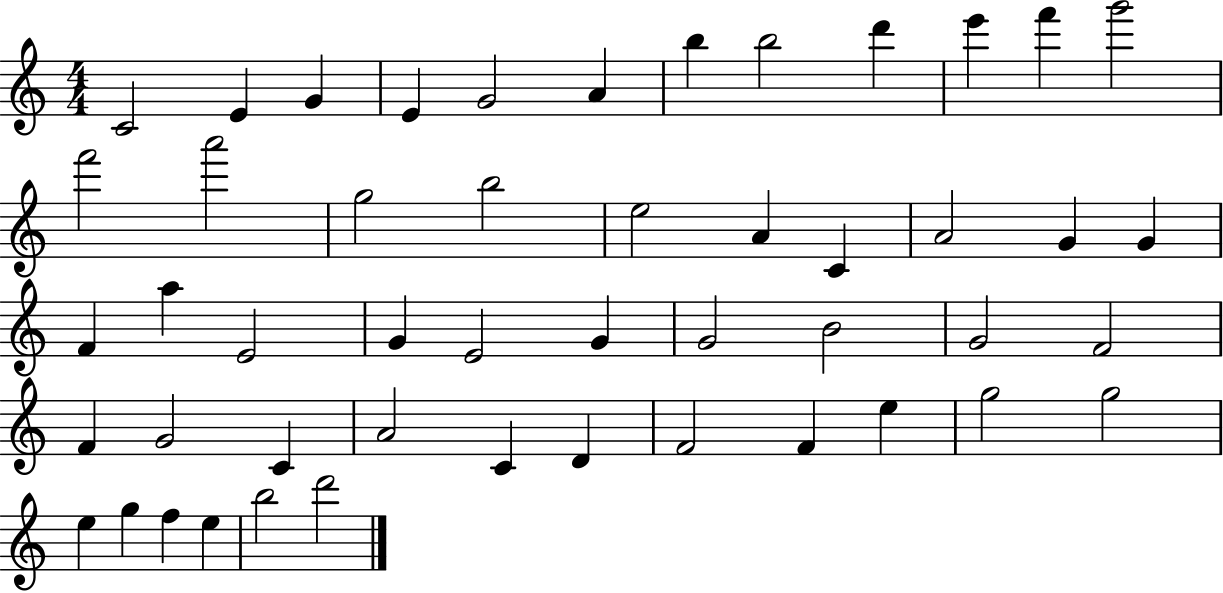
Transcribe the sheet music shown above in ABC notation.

X:1
T:
M:4/4
L:1/8
K:C
C4 E2 G2 | E2 G4 A2 | b2 b4 d'2 | e'2 f'2 g'4 |
f'4 a'4 | g4 b4 | e4 A2 C2 | A4 G2 G2 |
F2 a2 E4 | G2 E4 G2 | G4 B4 | G4 F4 |
F2 G4 C2 | A4 C2 D2 | F4 F2 e2 | g4 g4 |
e2 g2 f2 e2 | b4 d'4 |]